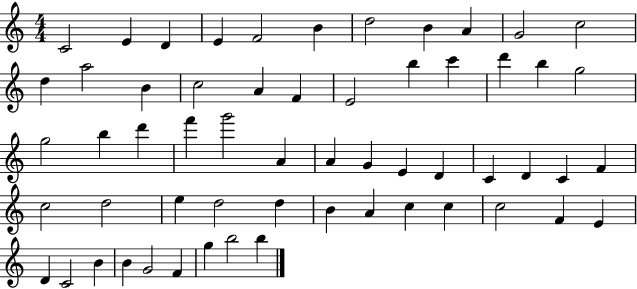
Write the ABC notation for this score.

X:1
T:
M:4/4
L:1/8
K:C
C4 E2 D2 | E2 F4 B2 | d4 B2 A2 | G4 c4 |
d2 a4 B2 | c4 A2 F2 | E4 b2 c'2 | d'2 b2 g4 |
g4 b2 d'2 | f'2 g'4 A2 | A2 G2 E2 D2 | C2 D2 C2 F2 |
c4 d4 | e2 d4 d2 | B2 A2 c2 c2 | c4 F2 E2 |
D2 C4 B2 | B2 G4 F2 | g2 b4 b2 |]